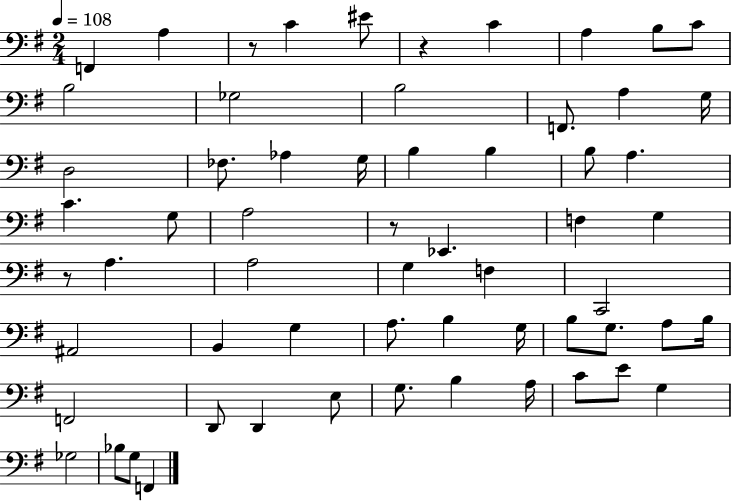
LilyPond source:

{
  \clef bass
  \numericTimeSignature
  \time 2/4
  \key g \major
  \tempo 4 = 108
  f,4 a4 | r8 c'4 eis'8 | r4 c'4 | a4 b8 c'8 | \break b2 | ges2 | b2 | f,8. a4 g16 | \break d2 | fes8. aes4 g16 | b4 b4 | b8 a4. | \break c'4. g8 | a2 | r8 ees,4. | f4 g4 | \break r8 a4. | a2 | g4 f4 | c,2 | \break ais,2 | b,4 g4 | a8. b4 g16 | b8 g8. a8 b16 | \break f,2 | d,8 d,4 e8 | g8. b4 a16 | c'8 e'8 g4 | \break ges2 | bes8 g8 f,4 | \bar "|."
}